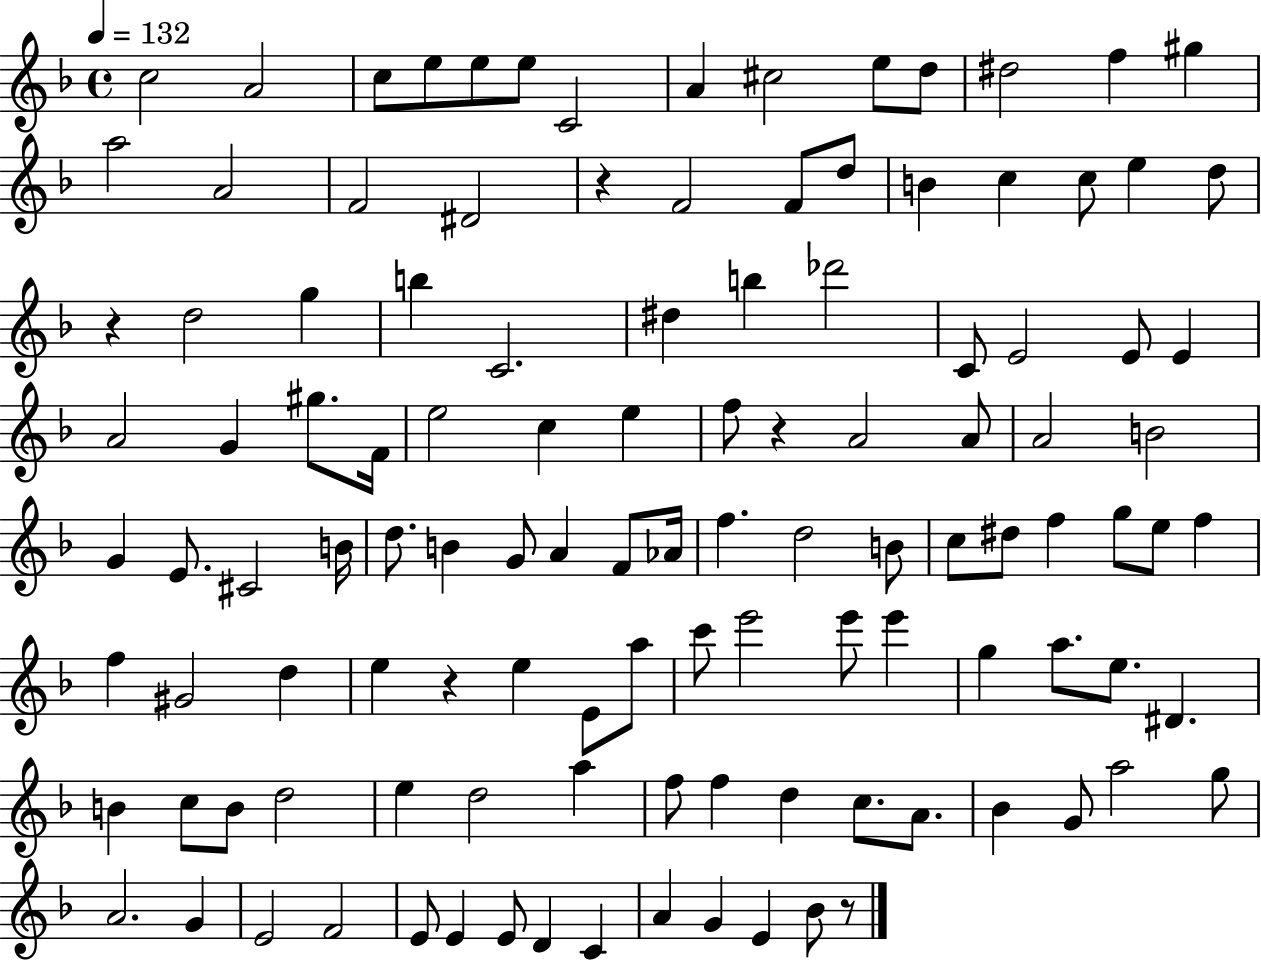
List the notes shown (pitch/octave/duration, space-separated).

C5/h A4/h C5/e E5/e E5/e E5/e C4/h A4/q C#5/h E5/e D5/e D#5/h F5/q G#5/q A5/h A4/h F4/h D#4/h R/q F4/h F4/e D5/e B4/q C5/q C5/e E5/q D5/e R/q D5/h G5/q B5/q C4/h. D#5/q B5/q Db6/h C4/e E4/h E4/e E4/q A4/h G4/q G#5/e. F4/s E5/h C5/q E5/q F5/e R/q A4/h A4/e A4/h B4/h G4/q E4/e. C#4/h B4/s D5/e. B4/q G4/e A4/q F4/e Ab4/s F5/q. D5/h B4/e C5/e D#5/e F5/q G5/e E5/e F5/q F5/q G#4/h D5/q E5/q R/q E5/q E4/e A5/e C6/e E6/h E6/e E6/q G5/q A5/e. E5/e. D#4/q. B4/q C5/e B4/e D5/h E5/q D5/h A5/q F5/e F5/q D5/q C5/e. A4/e. Bb4/q G4/e A5/h G5/e A4/h. G4/q E4/h F4/h E4/e E4/q E4/e D4/q C4/q A4/q G4/q E4/q Bb4/e R/e